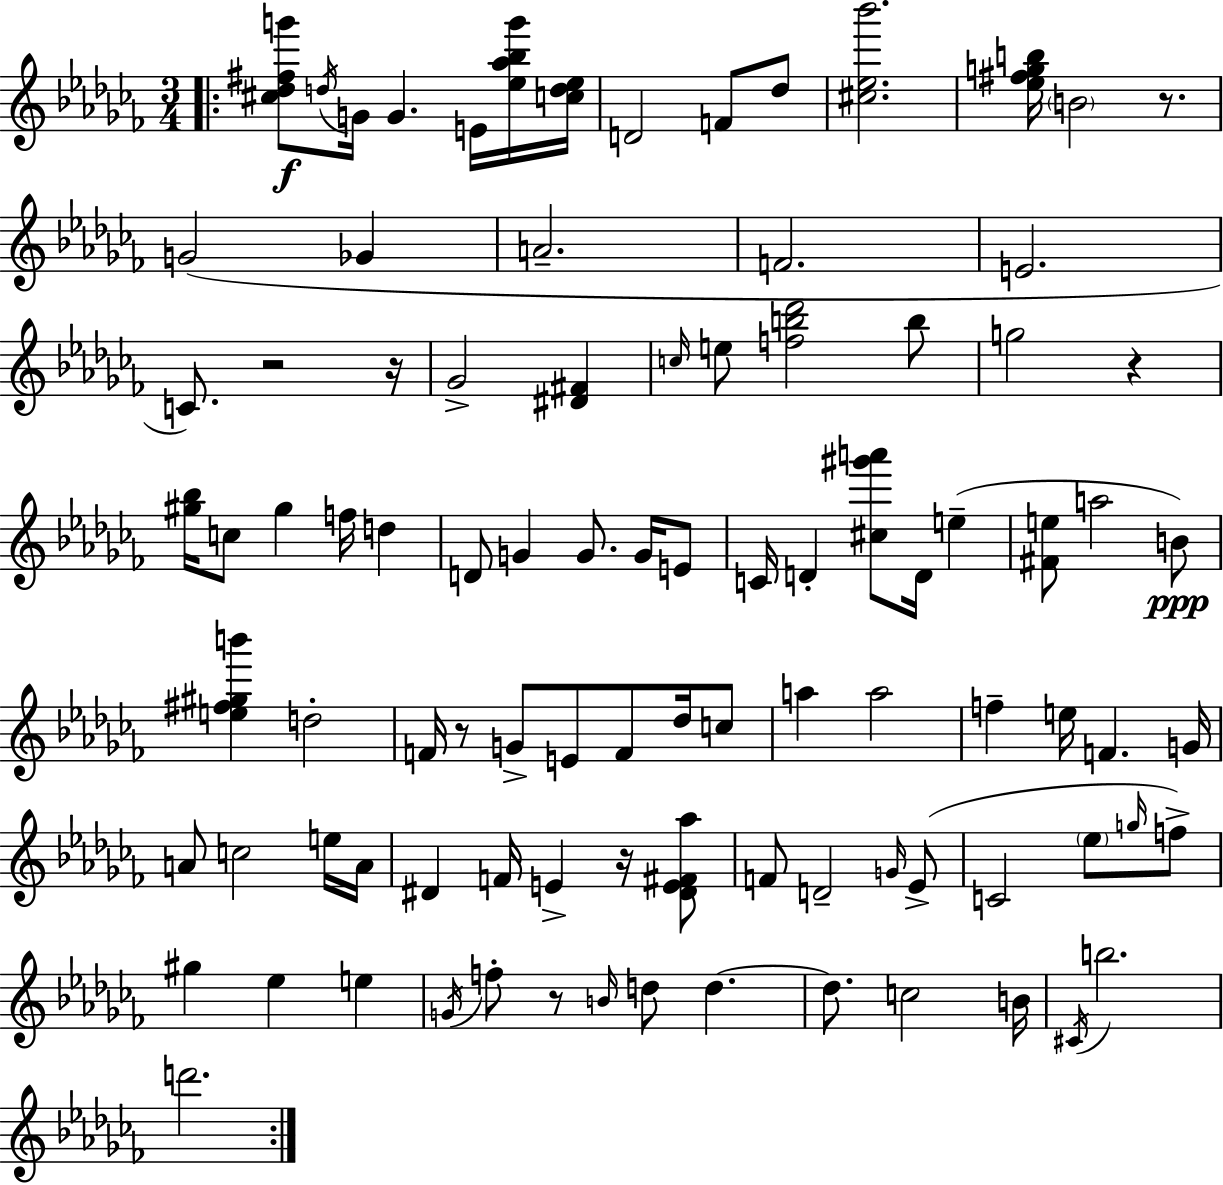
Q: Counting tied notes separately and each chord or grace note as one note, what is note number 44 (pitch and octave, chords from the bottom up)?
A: B4